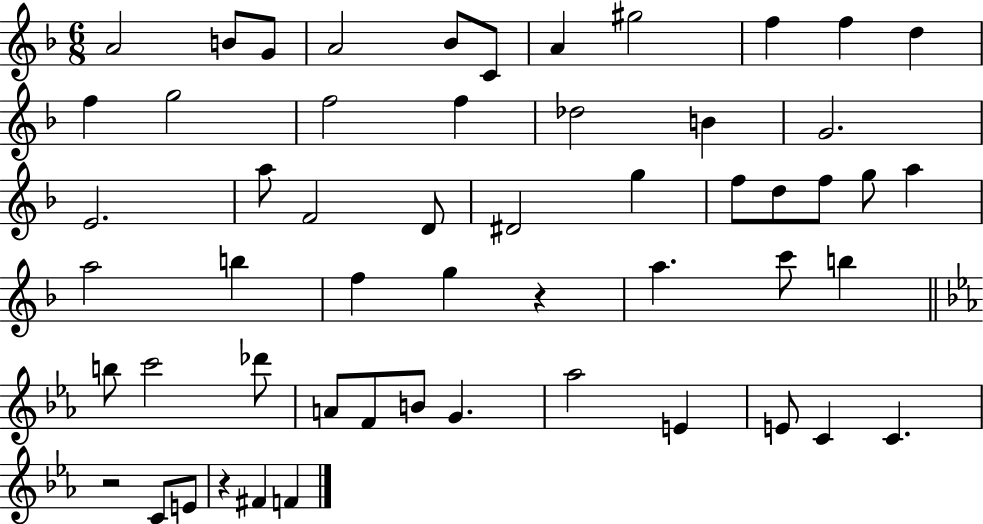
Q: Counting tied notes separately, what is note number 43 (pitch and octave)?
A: G4